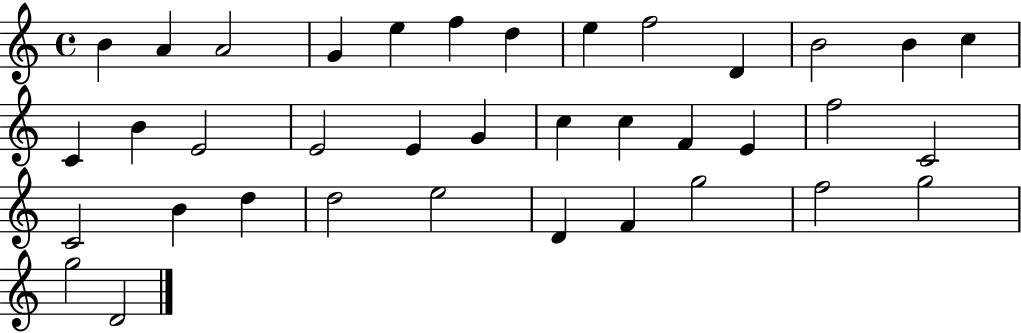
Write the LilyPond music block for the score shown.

{
  \clef treble
  \time 4/4
  \defaultTimeSignature
  \key c \major
  b'4 a'4 a'2 | g'4 e''4 f''4 d''4 | e''4 f''2 d'4 | b'2 b'4 c''4 | \break c'4 b'4 e'2 | e'2 e'4 g'4 | c''4 c''4 f'4 e'4 | f''2 c'2 | \break c'2 b'4 d''4 | d''2 e''2 | d'4 f'4 g''2 | f''2 g''2 | \break g''2 d'2 | \bar "|."
}